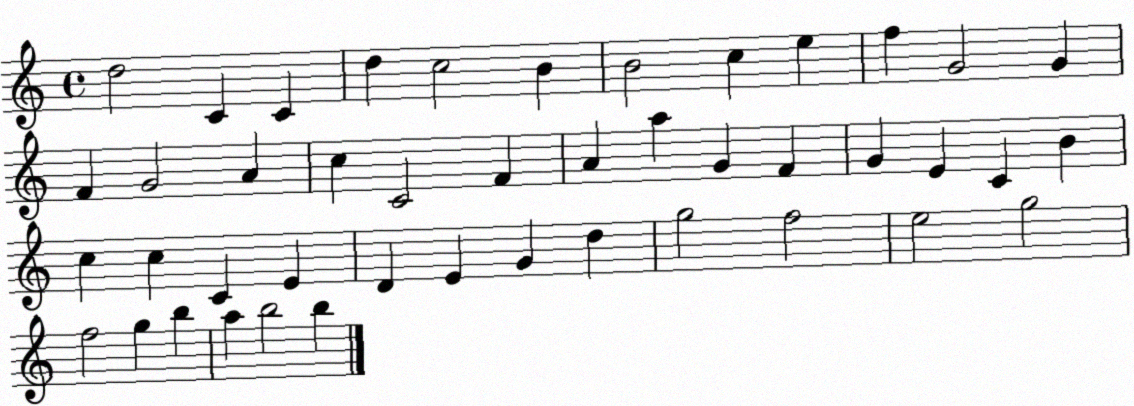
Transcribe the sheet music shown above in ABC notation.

X:1
T:
M:C
L:1/8
K:C
d4 C2 C2 | d2 c4 B2 | B4 c2 e2 | f2 G4 G2 |
F2 G4 A2 | c2 C4 F2 | A2 a2 G2 F2 | G2 E2 C2 B2 |
c2 c2 C2 E2 | D2 E2 G2 d2 | g4 f4 | e4 g4 |
f4 g2 b2 | a2 b4 b2 |]